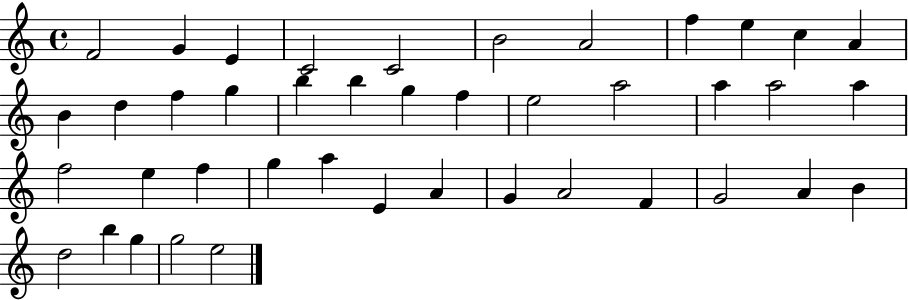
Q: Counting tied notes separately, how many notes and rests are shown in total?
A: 42